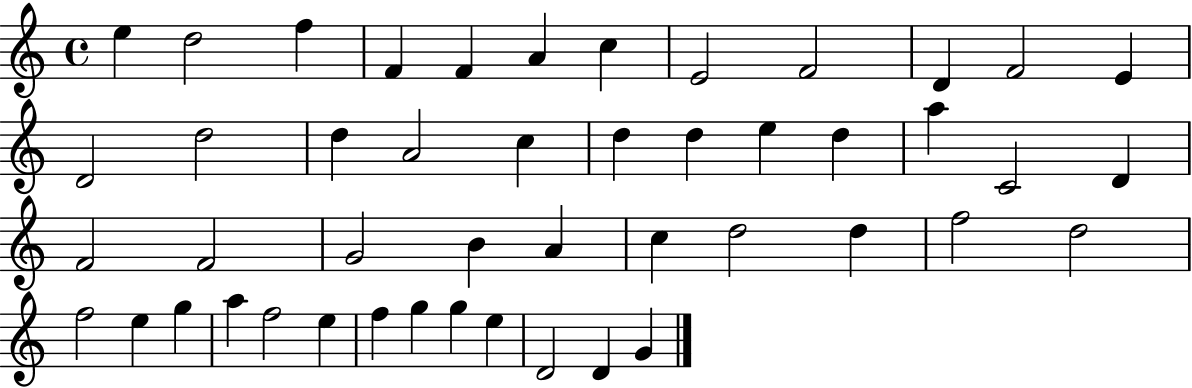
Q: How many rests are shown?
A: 0